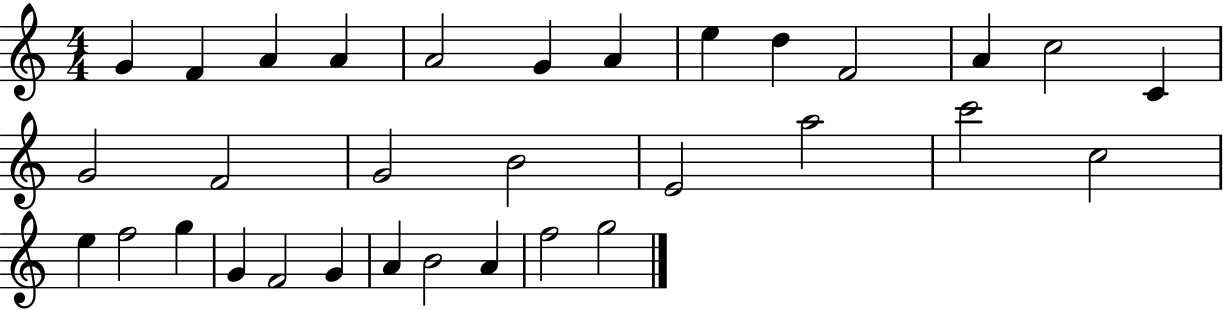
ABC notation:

X:1
T:
M:4/4
L:1/8
K:C
G2 F2 A2 A2 | A4 G2 A2 | e2 d2 F4 | A2 c4 C2 |
G4 F4 | G4 B4 | E4 a4 | c'4 c4 |
e2 f4 g2 | G2 F4 G2 | A2 B4 A2 | f4 g4 |]